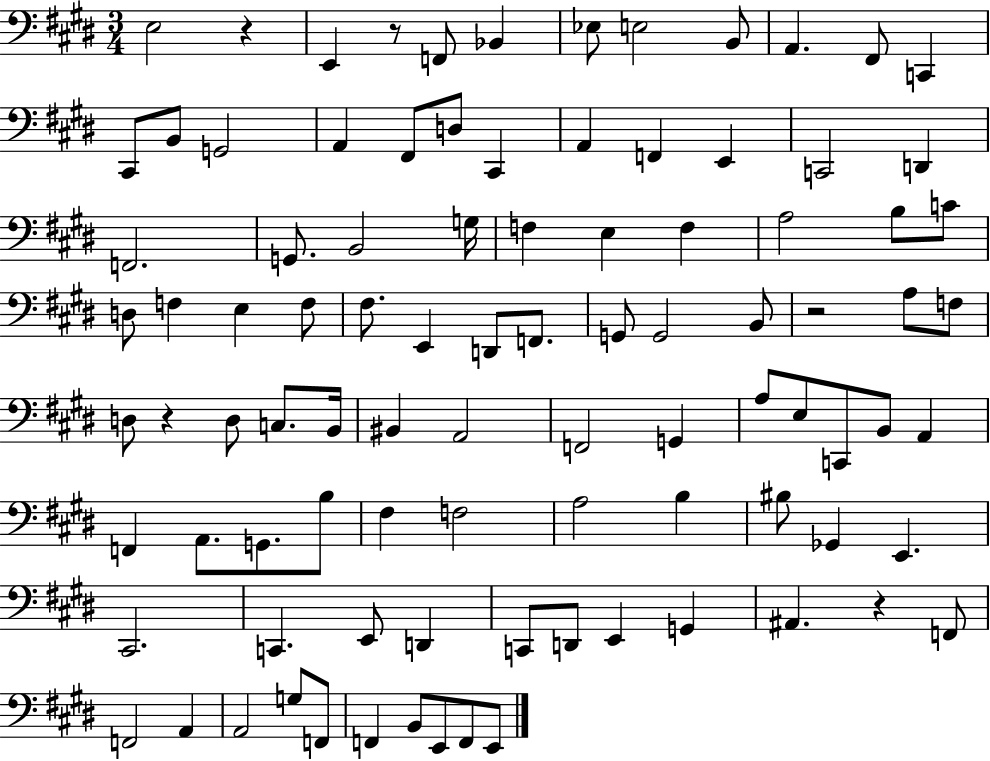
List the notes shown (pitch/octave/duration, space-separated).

E3/h R/q E2/q R/e F2/e Bb2/q Eb3/e E3/h B2/e A2/q. F#2/e C2/q C#2/e B2/e G2/h A2/q F#2/e D3/e C#2/q A2/q F2/q E2/q C2/h D2/q F2/h. G2/e. B2/h G3/s F3/q E3/q F3/q A3/h B3/e C4/e D3/e F3/q E3/q F3/e F#3/e. E2/q D2/e F2/e. G2/e G2/h B2/e R/h A3/e F3/e D3/e R/q D3/e C3/e. B2/s B#2/q A2/h F2/h G2/q A3/e E3/e C2/e B2/e A2/q F2/q A2/e. G2/e. B3/e F#3/q F3/h A3/h B3/q B#3/e Gb2/q E2/q. C#2/h. C2/q. E2/e D2/q C2/e D2/e E2/q G2/q A#2/q. R/q F2/e F2/h A2/q A2/h G3/e F2/e F2/q B2/e E2/e F2/e E2/e